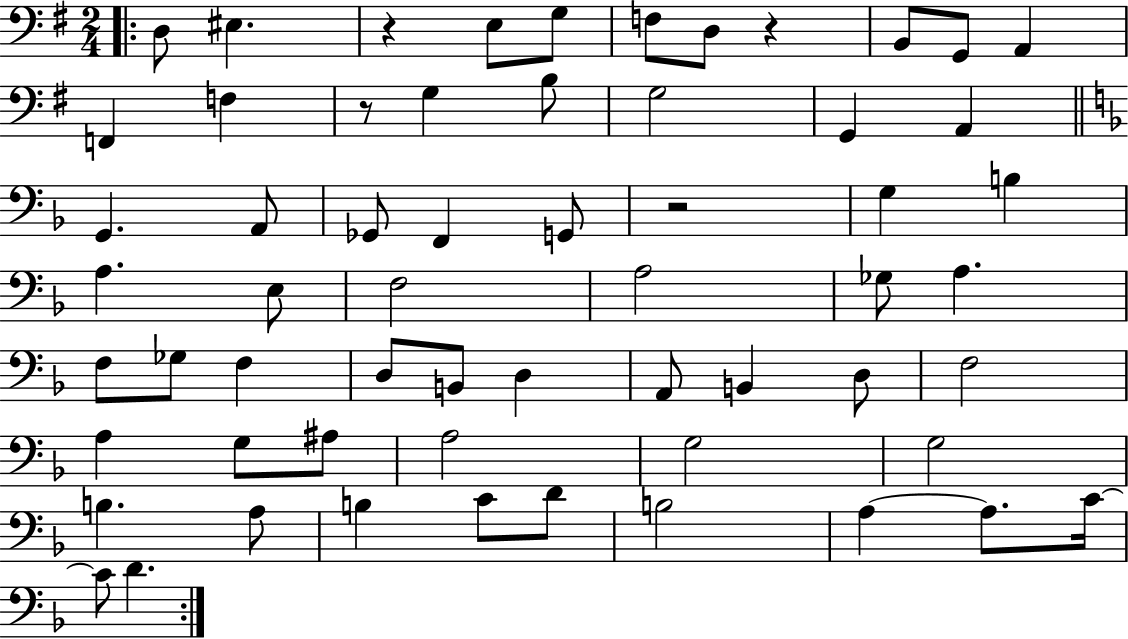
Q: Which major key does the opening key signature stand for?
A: G major